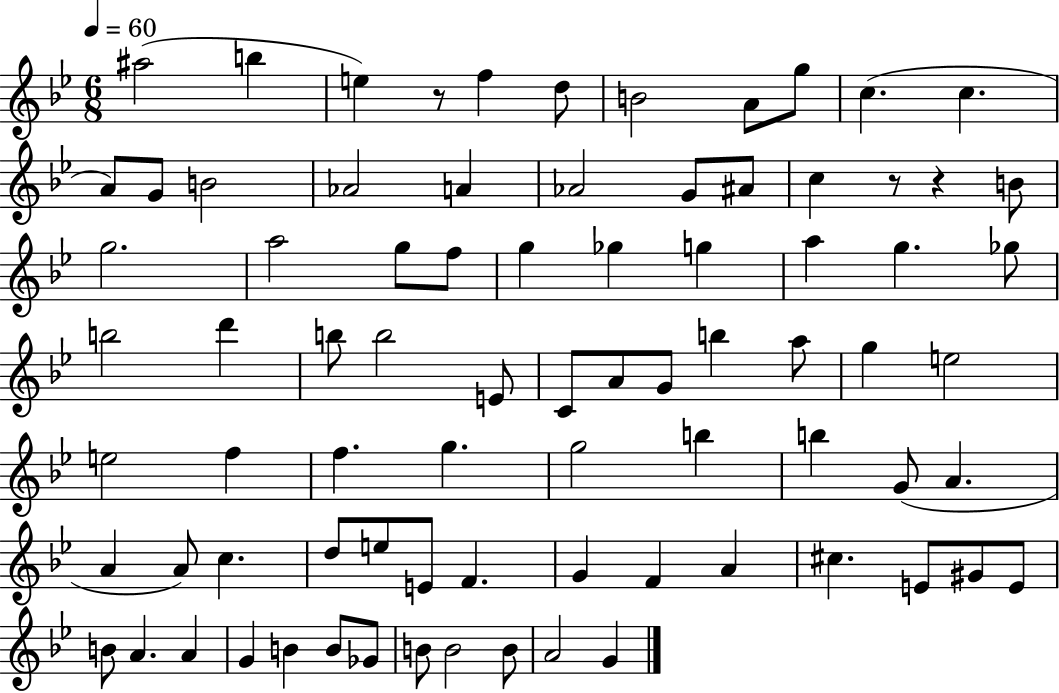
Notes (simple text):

A#5/h B5/q E5/q R/e F5/q D5/e B4/h A4/e G5/e C5/q. C5/q. A4/e G4/e B4/h Ab4/h A4/q Ab4/h G4/e A#4/e C5/q R/e R/q B4/e G5/h. A5/h G5/e F5/e G5/q Gb5/q G5/q A5/q G5/q. Gb5/e B5/h D6/q B5/e B5/h E4/e C4/e A4/e G4/e B5/q A5/e G5/q E5/h E5/h F5/q F5/q. G5/q. G5/h B5/q B5/q G4/e A4/q. A4/q A4/e C5/q. D5/e E5/e E4/e F4/q. G4/q F4/q A4/q C#5/q. E4/e G#4/e E4/e B4/e A4/q. A4/q G4/q B4/q B4/e Gb4/e B4/e B4/h B4/e A4/h G4/q